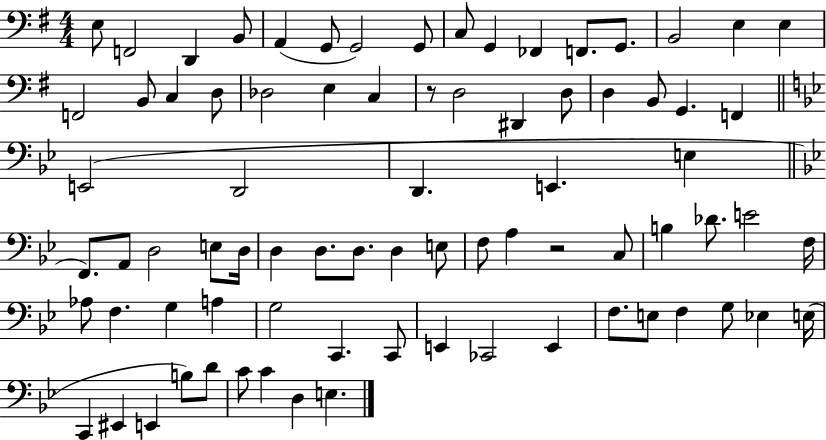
X:1
T:
M:4/4
L:1/8
K:G clef=bass
E, =F,,4 D,,2 B,, | (A,,2 G,, G,,4) G,, | C, G,,2 _F,,2 =F,,3/2 G,,3/2 | B,,4 E,2 E,2 |
=F,,4 B,, C,2 D, | _D,4 E,2 C,2 | z D,4 ^D,,2 =D, | D,2 B,, G,,3 =F,,2 ||
K:Gm clef=bass
(=E,,4 D,,4 | D,,3 =E,,3 =E,2 ||
K:Bb clef=bass
F,,3/2) A,, D,4 =E, D,/2 | D,2 D,3/2 D,3/2 D,2 =E, | F, A,2 z4 C, | =B,2 _D3/2 =E4 F,/2 |
_A, F,3 G,2 =A,2 | G,4 C,,3 C,, | =E,,2 _C,,4 =E,,2 | F,3/2 =E, F,2 G, _E,2 (=E,/2 |
C,,2 ^E,,2 =E,,2 =B,) D | C C2 D,2 =E,3 |]